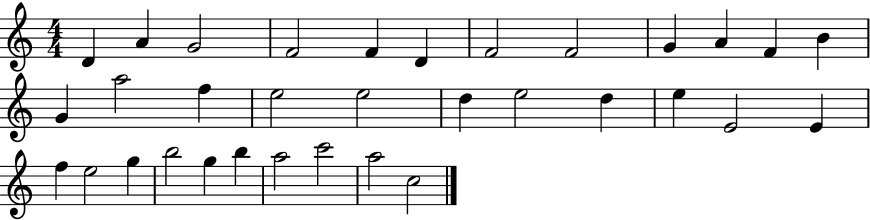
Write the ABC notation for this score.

X:1
T:
M:4/4
L:1/8
K:C
D2 A2 G4 | F4 F2 D2 | F4 F4 | G2 A2 F2 B2 |
G2 a4 f2 | e4 e4 | d2 e4 d2 | e2 E4 E2 |
f2 e4 g2 | b4 g2 b2 | a4 c'4 | a4 c4 |]